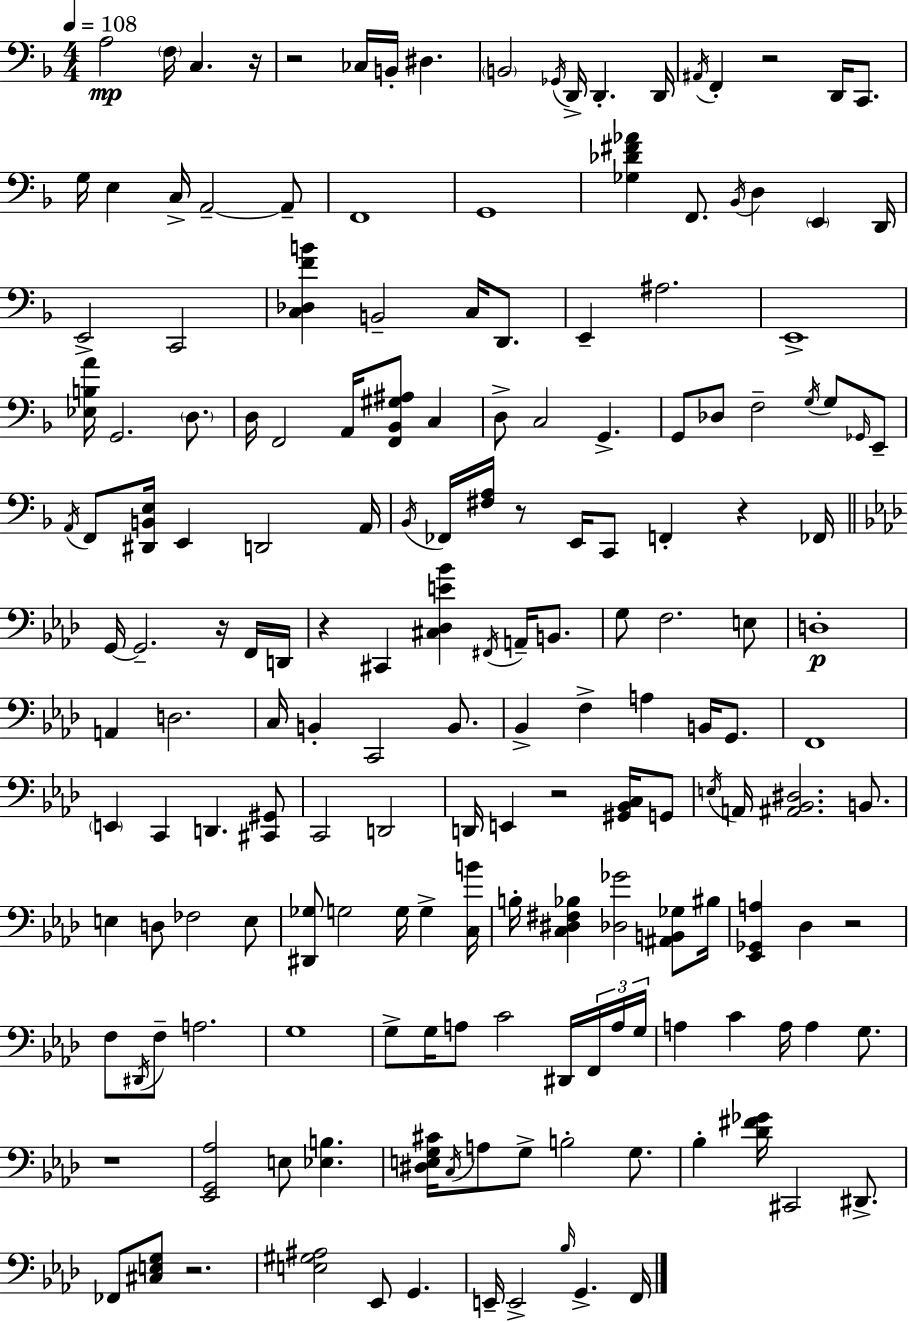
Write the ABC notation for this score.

X:1
T:
M:4/4
L:1/8
Q:1/4=108
K:F clef=bass
!mp!A,4 F,/2 C,3 z/2 | z4 _C,/2 .=B,,/2 ^D,3 | =B,,4 {/_G,,/2} !accent!D,,/2 .D,,3 D,,/2 | {/^A,,/2} .F,,2 z4 D,,/2 C,,3/2 |
G,/2 E,2 !accent!C,/2 !tenuto!A,,4- !tenuto!A,, | F,,8 | G,,8 | [_G,_D^F_A]2 =F,,3/2 {/B,,/2} =D,2 E,,2 =D,,/2 |
!accent!E,,4 C,,4 | [C,_D,F=B]2 !tenuto!=B,,4 C,/2 =D,,3/2 | !tenuto!E,,2 ^A,6 | !accent!E,,8 |
[_E,=B,A]/2 G,,6 D,3/2 | D,/2 F,,4 A,,/2 [F,,B,,^G,^A,] C,2 | !accent!D, C,4 !accent!G,,3 | G,, _D, !tenuto!F,4 {/G,/2} G, {_G,,/2} !tenuto!E,, |
{/A,,/2} F,, [^D,,=B,,E,]/2 E,,2 =D,,4 A,,/2 | {/B,,/2} _F,,/2 [^F,A,]/2 z E,,/2 C,, .=F,,2 z2 _F,,/2 ||
K:Ab clef=bass
G,,/2- !tenuto!G,,6 z/2 F,,/2 =D,,/2 | z2 ^C,,2 [^C,D,=EB]2 {/^F,,/2} !tenuto!=A,,/2 =B,,3/2 | G, F,6 =E, | !p!.=D,8 |
=A,,2 =D,6 | C,/2 .=B,,2 C,,4 =B,,3/2 | !accent!B,,2 !accent!F,2 =A,2 =B,,/2 G,,3/2 | F,,8 |
=E,,2 C,,2 =D,,3 [^C,,^G,,] | C,,4 =D,,4 | =D,,/2 =E,,2 z4 [^G,,B,,C,]/2 =G,, | {/=E,/2} =A,,/2 [^A,,B,,^D,]6 =B,,3/2 |
=E,2 =D, _F,4 =E, | [^D,,_G,] =G,4 =G,/2 !accent!=G,2 [C,=B]/2 | .=B,/2 [C,^D,^F,_B,]2 [_D,_G]4 [^A,,=B,,_G,] ^B,/2 | [E,,_G,,=A,]2 D,2 z4 |
F, {/^D,,/2} !tenuto!F, =A,6 | G,8 | !accent!G, G,/2 =A, C4 ^D,,/2 (3F,,/2 =A,/2 G,/2 | =A,2 C2 =A,/2 =A,2 G,3/2 |
z8 | [E,,G,,A,]4 =E, [_E,=B,]3 | [^D,=E,G,^C]/2 {/=C,/2} =A, !accent!G, .=B,4 G,3/2 | .B,2 [D^F_G]/2 ^C,,4 !accent!^D,,3/2 |
_F,, [^C,=E,G,] z6 | [=E,^G,^A,]4 _E,, =G,,3 | !tenuto!=E,,/2 !accent!=E,,4 {B,/2} !accent!G,,3 F,,/2 |]